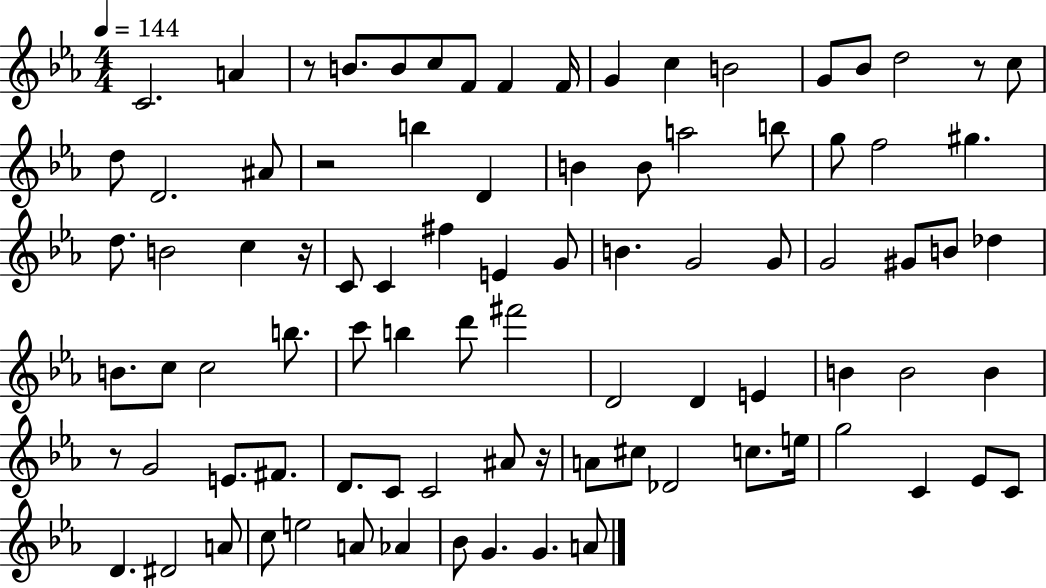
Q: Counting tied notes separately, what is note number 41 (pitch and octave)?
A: B4